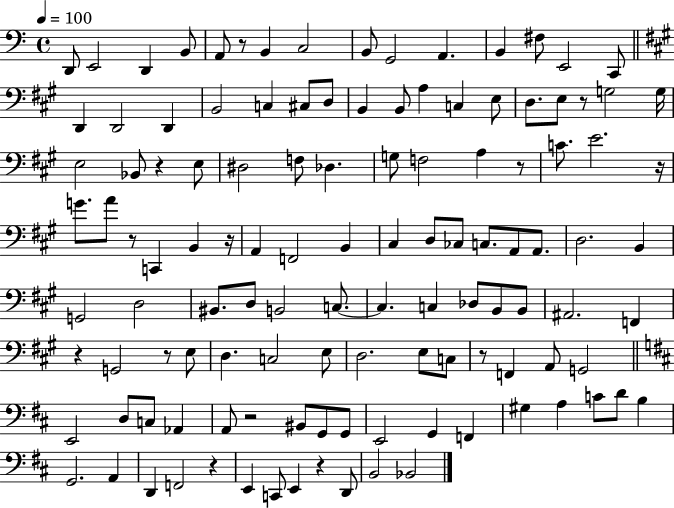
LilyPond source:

{
  \clef bass
  \time 4/4
  \defaultTimeSignature
  \key c \major
  \tempo 4 = 100
  d,8 e,2 d,4 b,8 | a,8 r8 b,4 c2 | b,8 g,2 a,4. | b,4 fis8 e,2 c,8 | \break \bar "||" \break \key a \major d,4 d,2 d,4 | b,2 c4 cis8 d8 | b,4 b,8 a4 c4 e8 | d8. e8 r8 g2 g16 | \break e2 bes,8 r4 e8 | dis2 f8 des4. | g8 f2 a4 r8 | c'8. e'2. r16 | \break g'8. a'8 r8 c,4 b,4 r16 | a,4 f,2 b,4 | cis4 d8 ces8 c8. a,8 a,8. | d2. b,4 | \break g,2 d2 | bis,8. d8 b,2 c8.~ | c4. c4 des8 b,8 b,8 | ais,2. f,4 | \break r4 g,2 r8 e8 | d4. c2 e8 | d2. e8 c8 | r8 f,4 a,8 g,2 | \break \bar "||" \break \key d \major e,2 d8 c8 aes,4 | a,8 r2 bis,8 g,8 g,8 | e,2 g,4 f,4 | gis4 a4 c'8 d'8 b4 | \break g,2. a,4 | d,4 f,2 r4 | e,4 c,8 e,4 r4 d,8 | b,2 bes,2 | \break \bar "|."
}